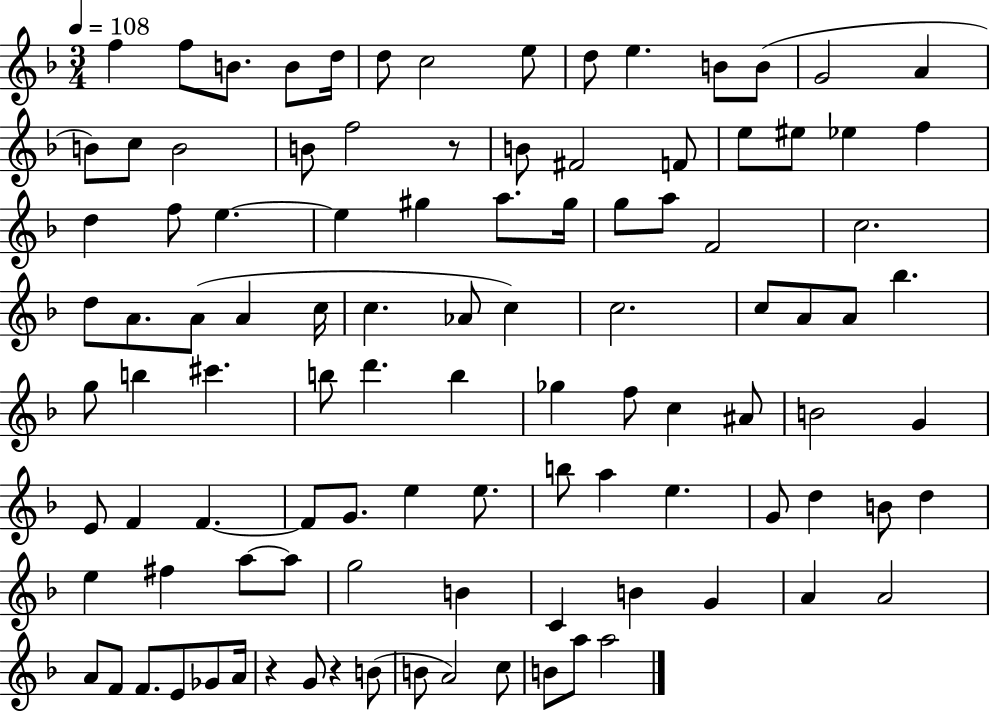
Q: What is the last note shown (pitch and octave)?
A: A5